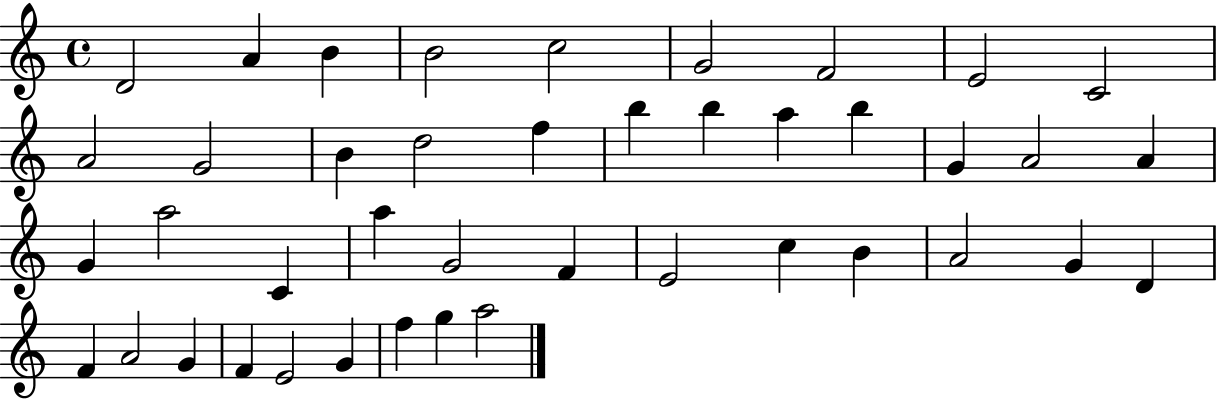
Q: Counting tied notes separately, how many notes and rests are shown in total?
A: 42